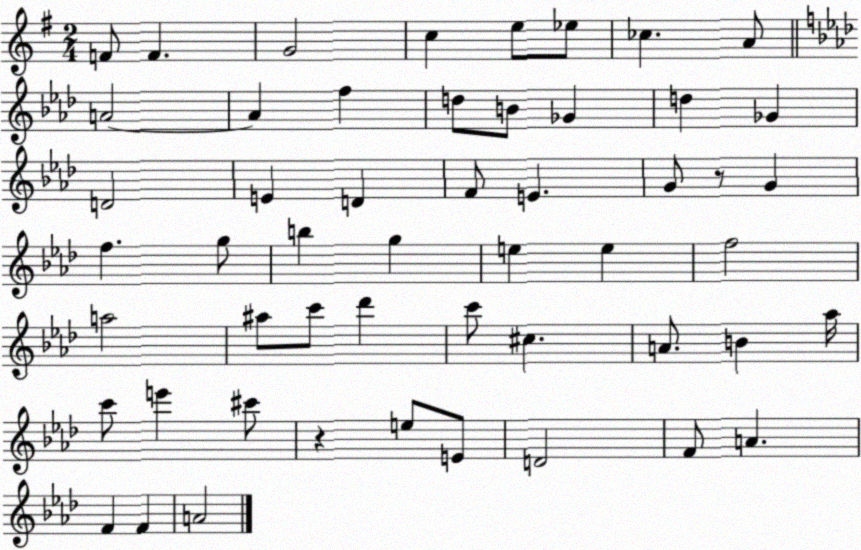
X:1
T:
M:2/4
L:1/8
K:G
=F =F3 | G4 | c2 e _e | _c3 A ||
K:Fm
=A4- | =A2 f2 | =d =B _G2 | =d2 _G2 |
=D4 | =E2 =D2 | F =E3 | G z G2 |
f3 g | =b2 g2 | =e2 =e2 | f4 |
=a4 | ^a c' d'2 | c' ^c3 | =A3/2 =B2 _a/2 |
c' =e'2 ^c' | z2 =e =E | =D4 | F =A3 |
F2 F2 | =A4 |]